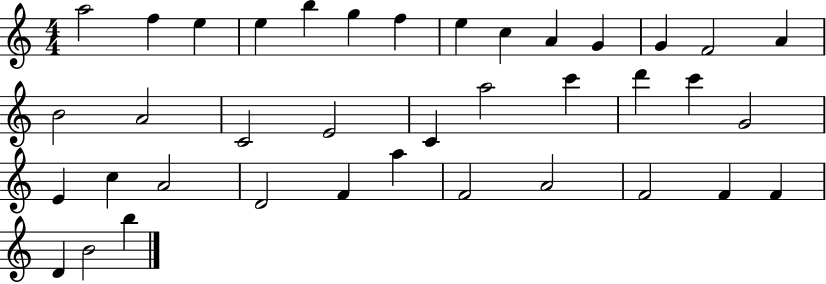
X:1
T:
M:4/4
L:1/8
K:C
a4 f2 e2 | e2 b2 g2 f2 | e2 c2 A2 G2 | G2 F4 A2 |
B4 A4 | C4 E4 | C2 a4 c'2 | d'2 c'2 G4 |
E2 c2 A4 | D4 F2 a2 | F4 A4 | F4 F2 F2 |
D2 B4 b2 |]